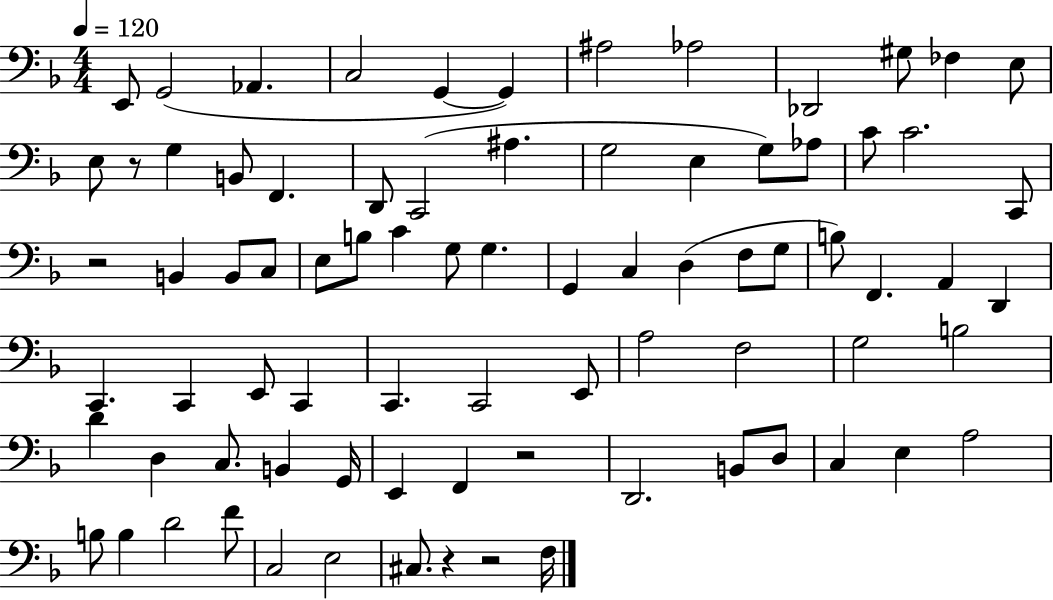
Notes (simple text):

E2/e G2/h Ab2/q. C3/h G2/q G2/q A#3/h Ab3/h Db2/h G#3/e Fb3/q E3/e E3/e R/e G3/q B2/e F2/q. D2/e C2/h A#3/q. G3/h E3/q G3/e Ab3/e C4/e C4/h. C2/e R/h B2/q B2/e C3/e E3/e B3/e C4/q G3/e G3/q. G2/q C3/q D3/q F3/e G3/e B3/e F2/q. A2/q D2/q C2/q. C2/q E2/e C2/q C2/q. C2/h E2/e A3/h F3/h G3/h B3/h D4/q D3/q C3/e. B2/q G2/s E2/q F2/q R/h D2/h. B2/e D3/e C3/q E3/q A3/h B3/e B3/q D4/h F4/e C3/h E3/h C#3/e. R/q R/h F3/s